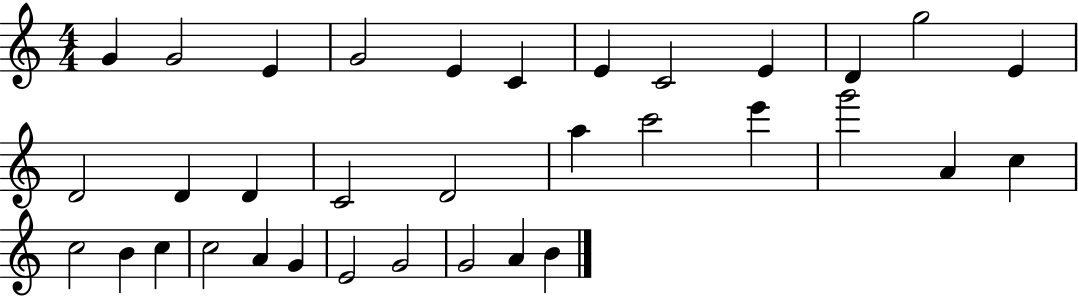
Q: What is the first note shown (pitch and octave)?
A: G4